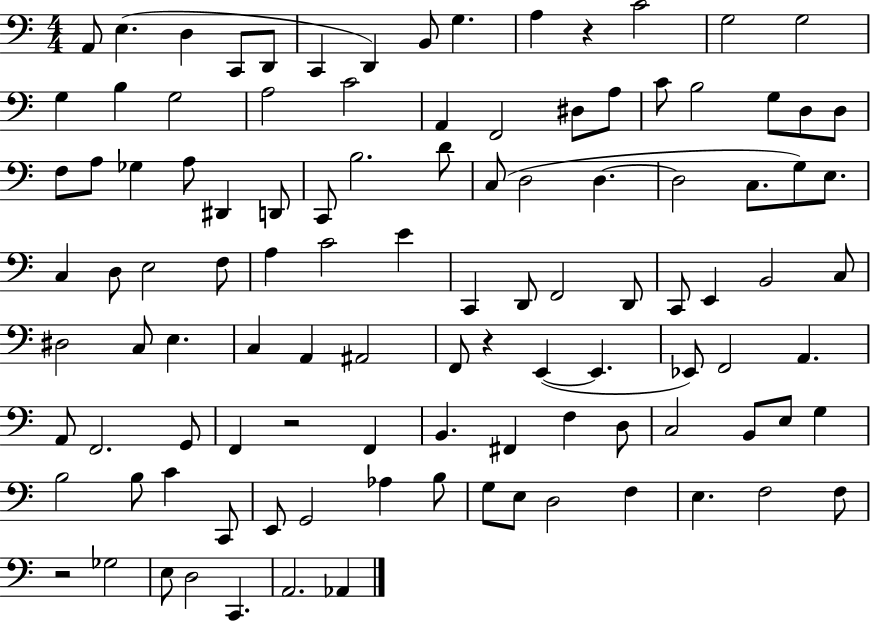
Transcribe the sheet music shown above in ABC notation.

X:1
T:
M:4/4
L:1/8
K:C clef=bass
A,, (E,3 D,2 C,, D,, | C,,2 D,,2) B,, G,3 | A,2 z2 C4 | G,4 G,4 |
G,2 B,2 G,4 | A,4 C4 | A,,2 F,,4 ^D, A, | C B,4 G, D, D, |
F, A, _G,2 A, ^D,,2 =D,, | C,, B,6 D | (C, D,4 D,3- | D,4 C,3/2 G,) E,3/2 |
C,2 D, E,4 F, | A,2 C4 E2 | C,,2 D,, F,,4 D,, | C,, E,,2 B,,4 C, |
^D,4 C, E,3 | C,2 A,,2 ^A,,4 | F,, z2 (E,,2- E,,3 | _E,,) F,,4 A,,3 |
A,, F,,6 G,, | F,,2 z4 F,,2 | B,,3 ^F,,2 =F,2 D, | C,4 B,, E, G,2 |
B,4 B, C2 C,, | E,, G,,4 _A,2 B, | G, E, D,4 F,2 | E,3 F,4 F, |
z4 _G,4 | E, D,4 C,,3 | A,,6 _A,,2 |]